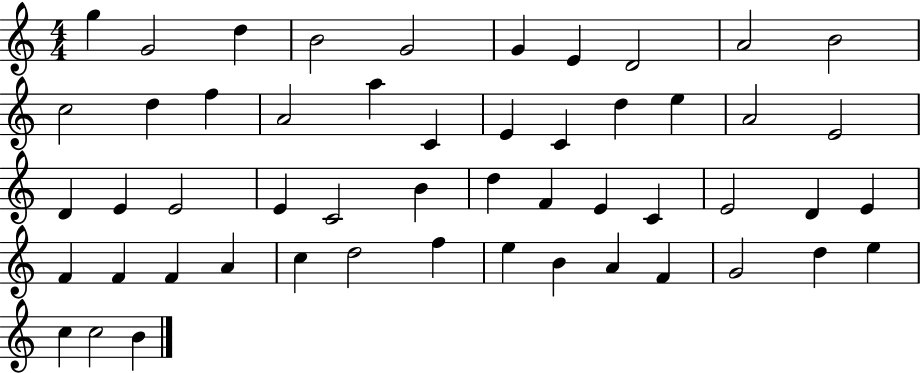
G5/q G4/h D5/q B4/h G4/h G4/q E4/q D4/h A4/h B4/h C5/h D5/q F5/q A4/h A5/q C4/q E4/q C4/q D5/q E5/q A4/h E4/h D4/q E4/q E4/h E4/q C4/h B4/q D5/q F4/q E4/q C4/q E4/h D4/q E4/q F4/q F4/q F4/q A4/q C5/q D5/h F5/q E5/q B4/q A4/q F4/q G4/h D5/q E5/q C5/q C5/h B4/q